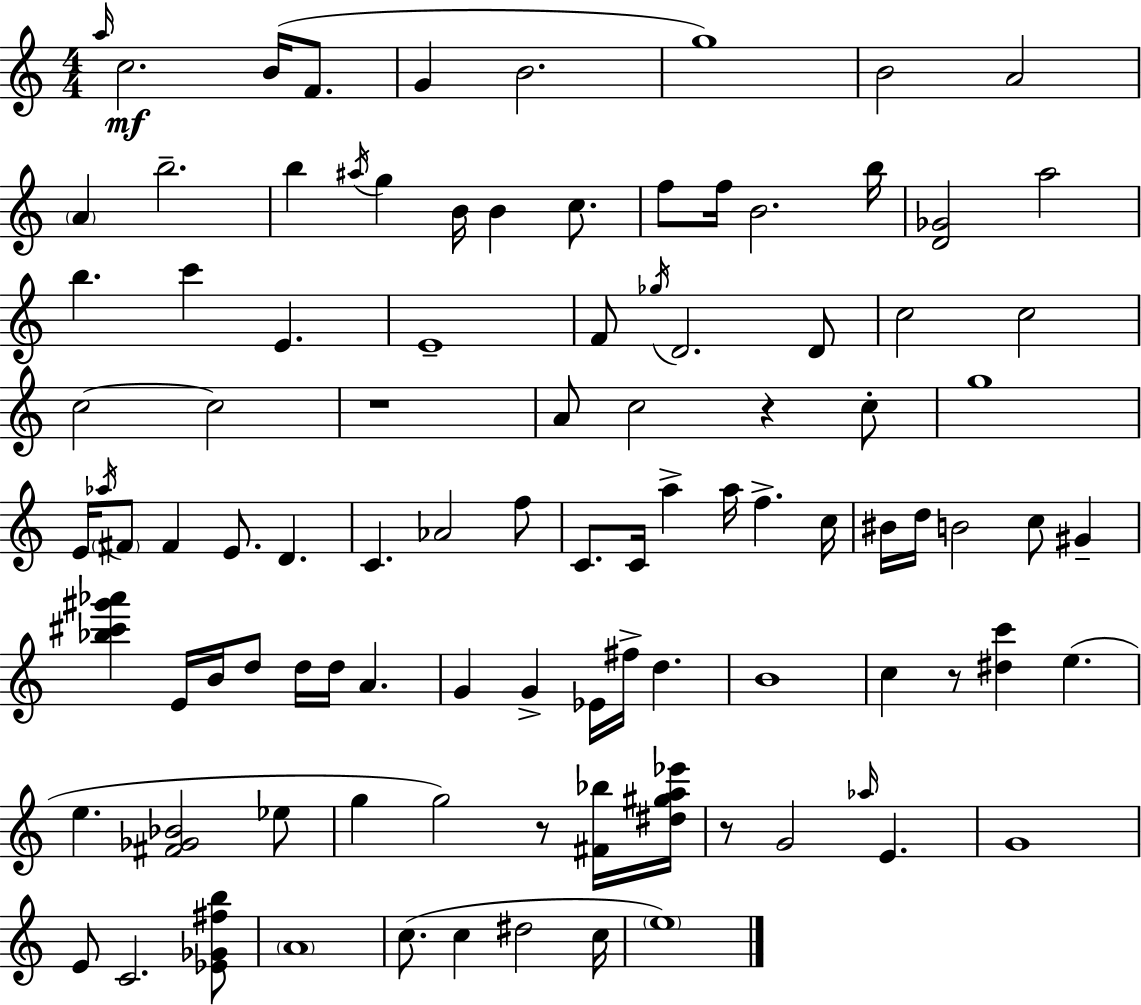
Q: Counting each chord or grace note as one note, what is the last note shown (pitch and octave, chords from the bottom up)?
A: E5